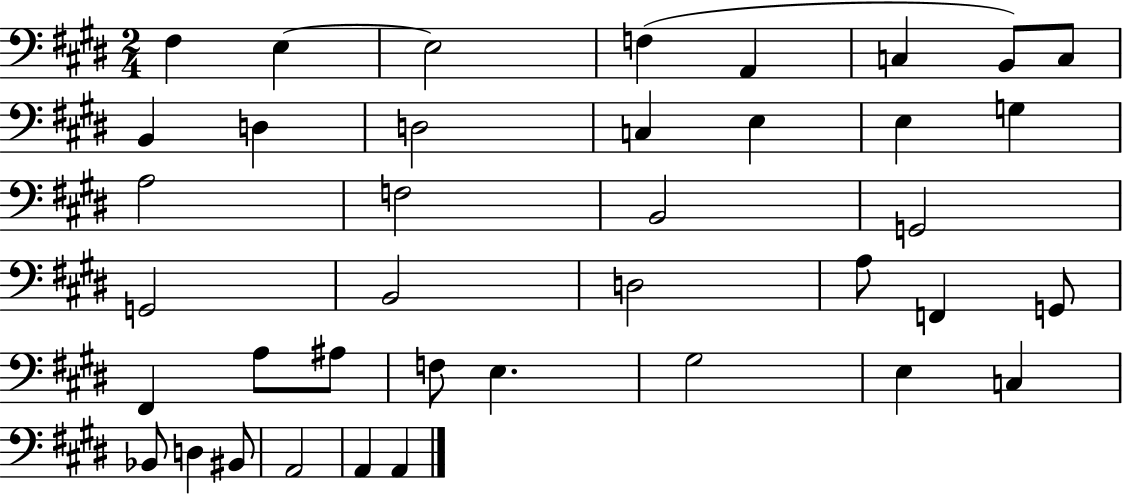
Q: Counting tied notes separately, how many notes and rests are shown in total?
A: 39